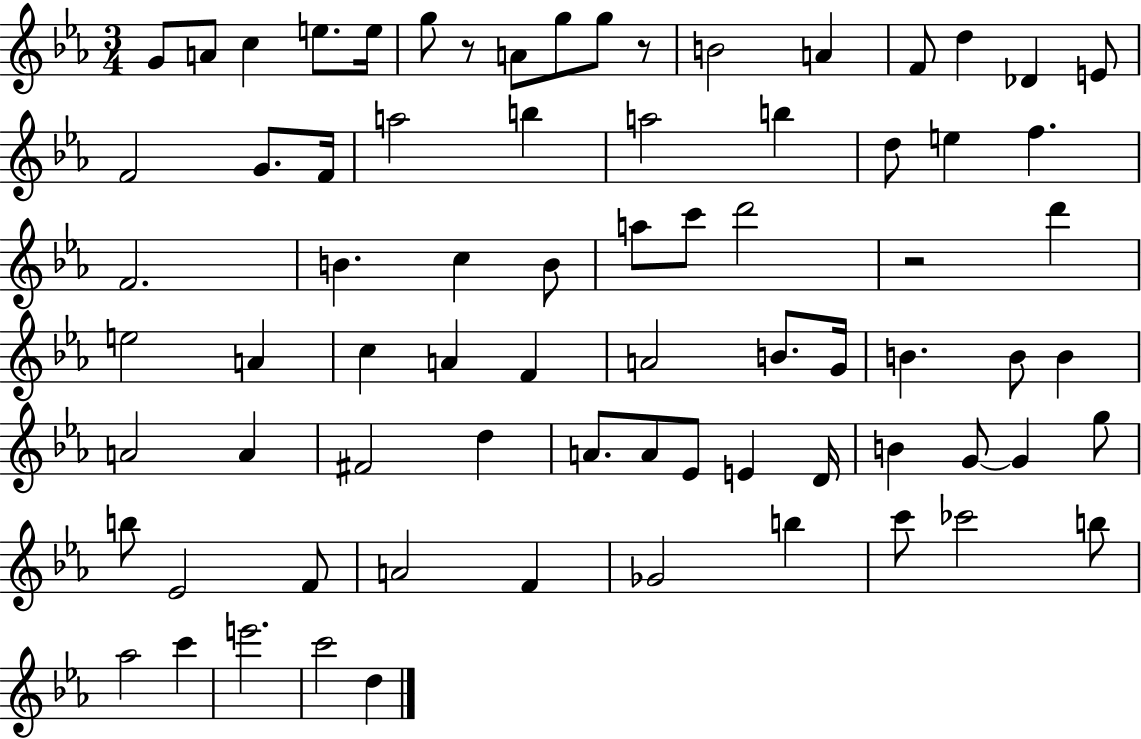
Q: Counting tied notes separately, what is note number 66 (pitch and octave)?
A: Cb6